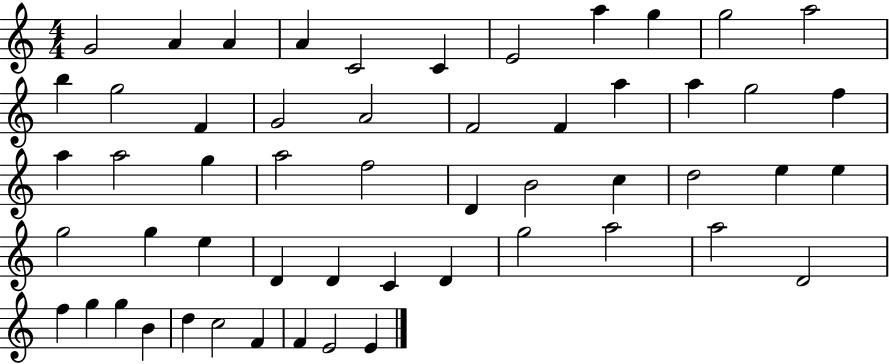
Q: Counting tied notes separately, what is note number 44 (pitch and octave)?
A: D4